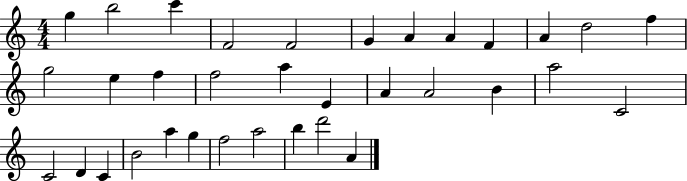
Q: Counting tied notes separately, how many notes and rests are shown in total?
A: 34